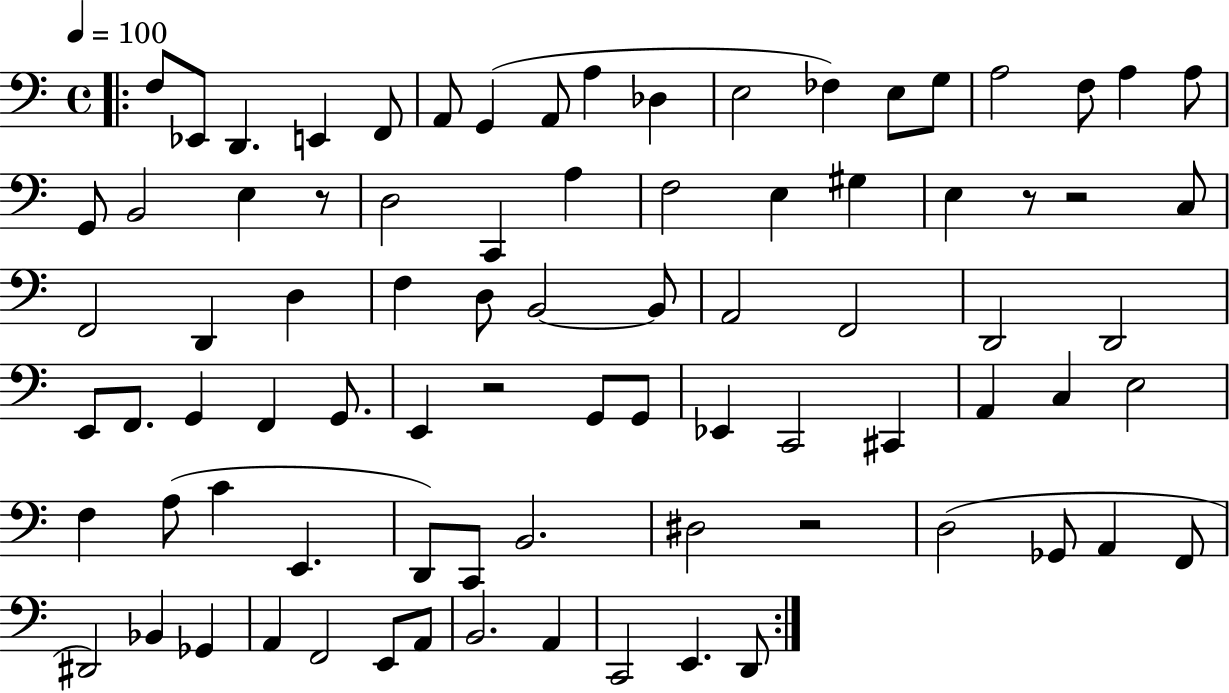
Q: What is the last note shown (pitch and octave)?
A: D2